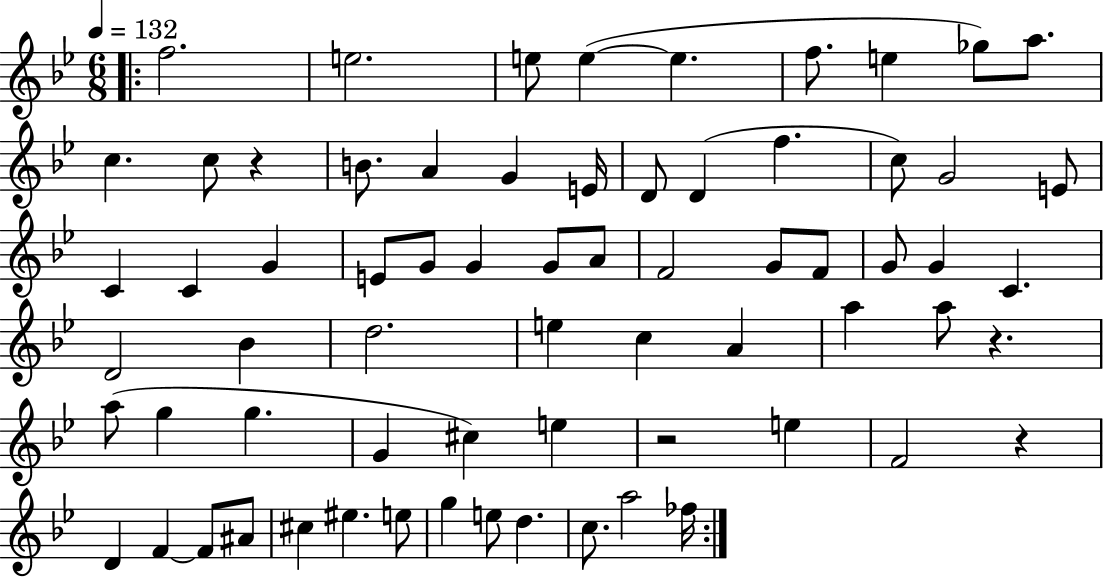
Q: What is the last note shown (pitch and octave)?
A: Fb5